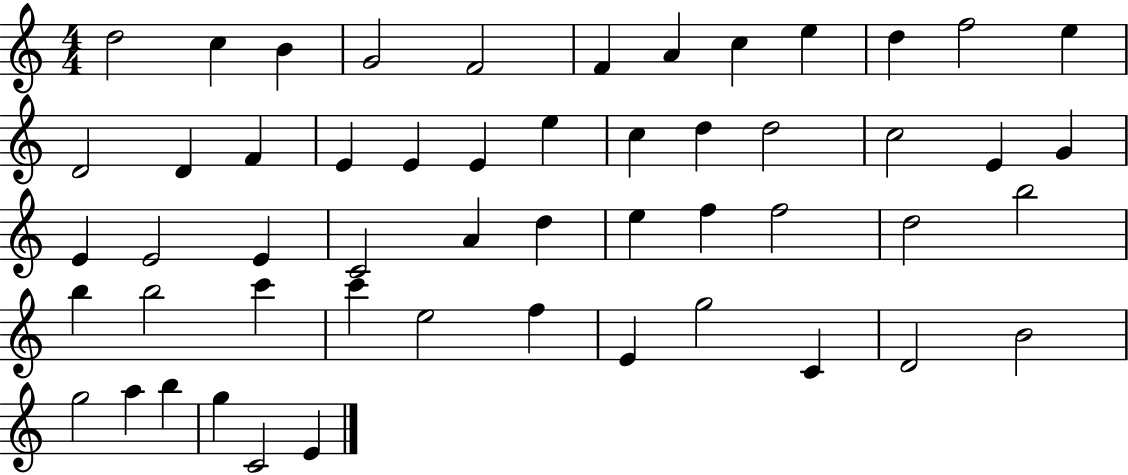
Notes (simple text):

D5/h C5/q B4/q G4/h F4/h F4/q A4/q C5/q E5/q D5/q F5/h E5/q D4/h D4/q F4/q E4/q E4/q E4/q E5/q C5/q D5/q D5/h C5/h E4/q G4/q E4/q E4/h E4/q C4/h A4/q D5/q E5/q F5/q F5/h D5/h B5/h B5/q B5/h C6/q C6/q E5/h F5/q E4/q G5/h C4/q D4/h B4/h G5/h A5/q B5/q G5/q C4/h E4/q